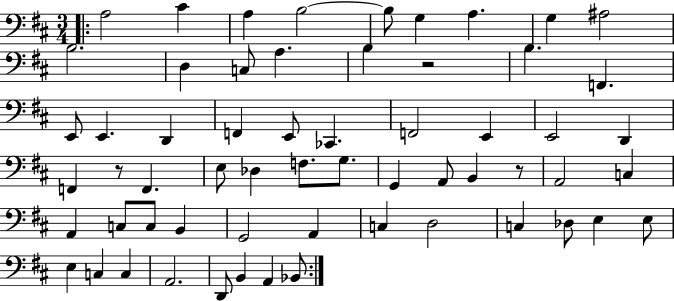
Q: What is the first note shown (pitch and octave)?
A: A3